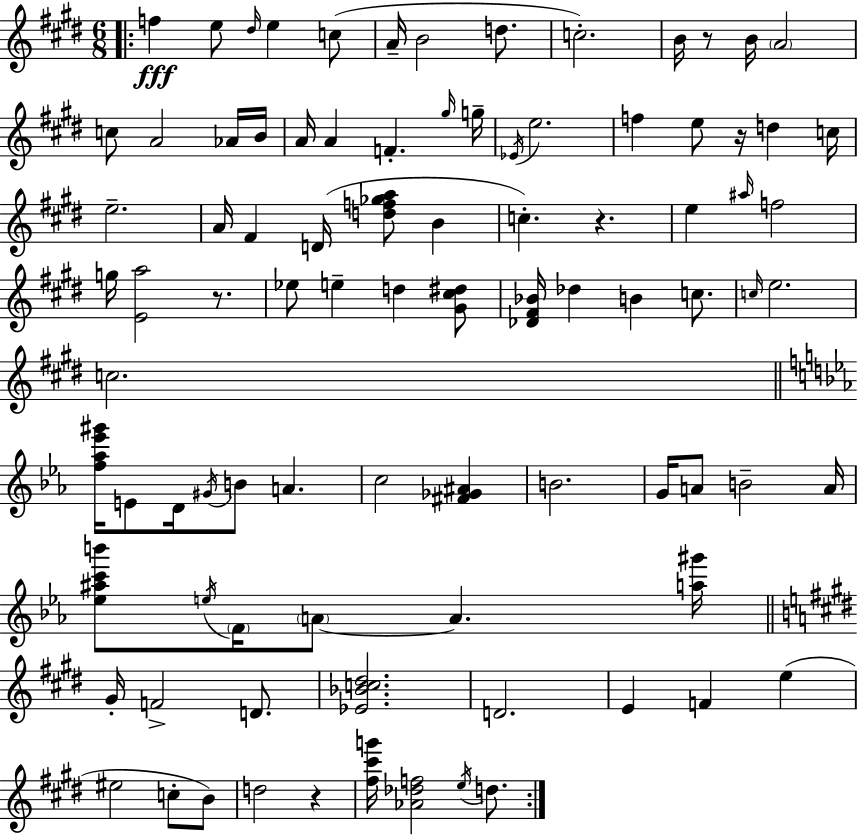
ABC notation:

X:1
T:
M:6/8
L:1/8
K:E
|: !fff!=f2 e {d/2} e2 (=c | !tenuto!A/2 B4 =d3/2 | .=c6) | B/2 z B/2 A4 |
=c A4 _A/2 B/2 | A/2 A2 .=F3 {g/2} !tenuto!=g/2 | {/_E/2} =e6 | =f2 e z/2 =d2 =c/2 |
!tenuto!e6 | A/2 F2 (=D/2 [=d=f_ga] B2 | .=c3) z3 | e2 {^a/2} =f4 |
=g/2 [Ea]4 z3/2 | _e !tenuto!=e2 =d2 [Gc^d] | [_DF_B]/2 _d2 =B2 =c3/2 | {=c/2} e6 |
=c6 ||
K:Eb
[fae'^g']/2 =E D/2 {/^G/2} =B =A3 | c4 [^F_G^A]2 | =B6 | G/2 =A !tenuto!=B4 =A/2 |
[e^ac'=b'] {/=e/2} F/2 =A- =A3 [=a^g']/2 ||
K:E
.G/2 !accent!=F4 =D3/2 | [_E_B=cd]6 | =D6 | E2 =F2 (e2 |
^e4 .=c B) | =d4 z2 | [fc'=g']/2 [_A_d=f]4 {/e/2} =d3/2 :|